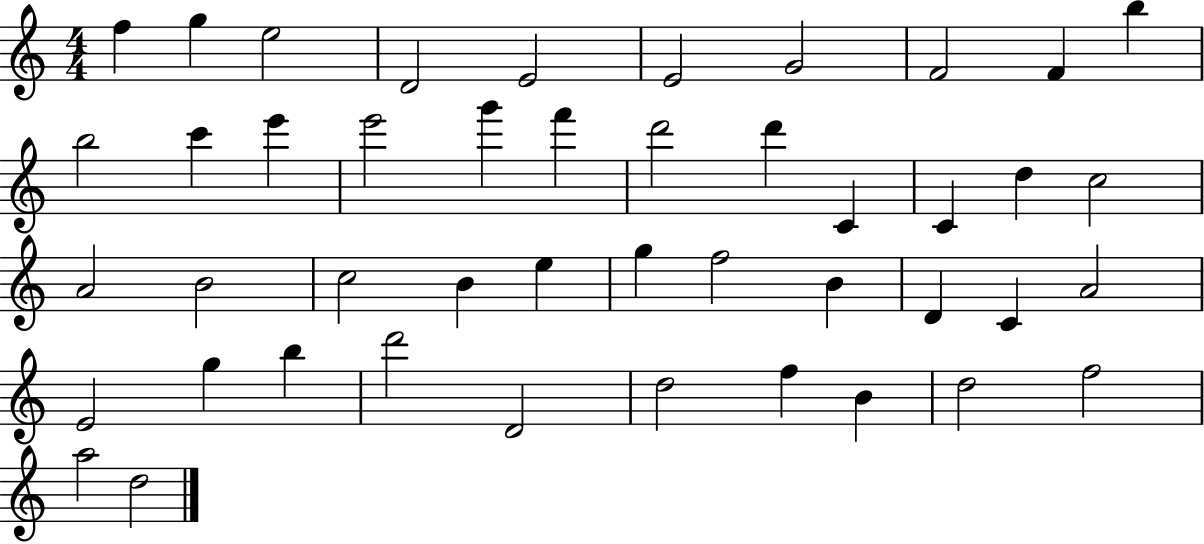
{
  \clef treble
  \numericTimeSignature
  \time 4/4
  \key c \major
  f''4 g''4 e''2 | d'2 e'2 | e'2 g'2 | f'2 f'4 b''4 | \break b''2 c'''4 e'''4 | e'''2 g'''4 f'''4 | d'''2 d'''4 c'4 | c'4 d''4 c''2 | \break a'2 b'2 | c''2 b'4 e''4 | g''4 f''2 b'4 | d'4 c'4 a'2 | \break e'2 g''4 b''4 | d'''2 d'2 | d''2 f''4 b'4 | d''2 f''2 | \break a''2 d''2 | \bar "|."
}